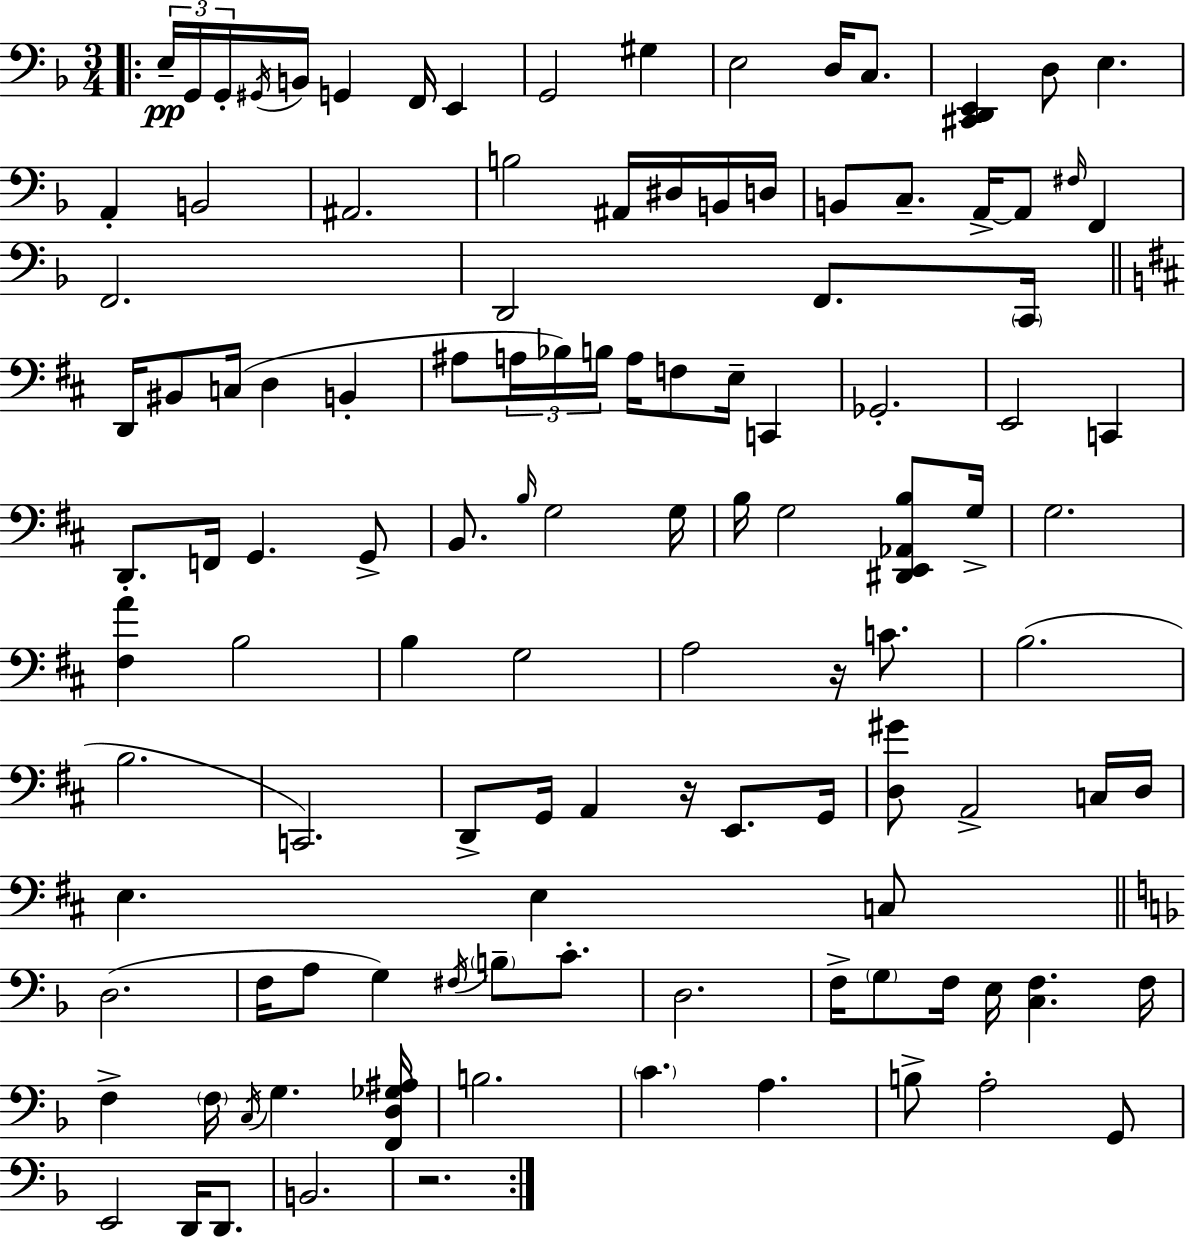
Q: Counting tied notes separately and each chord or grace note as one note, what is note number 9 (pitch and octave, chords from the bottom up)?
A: G2